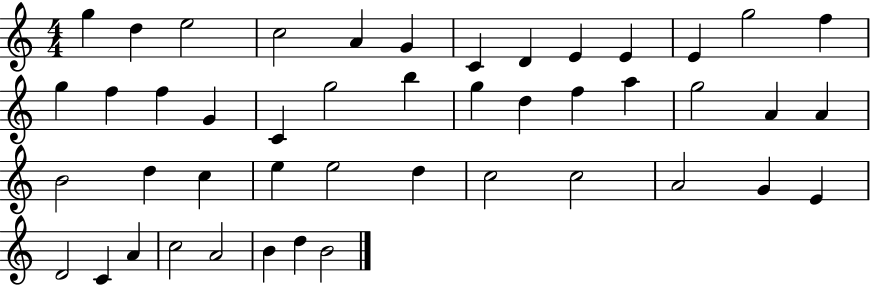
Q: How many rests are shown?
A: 0